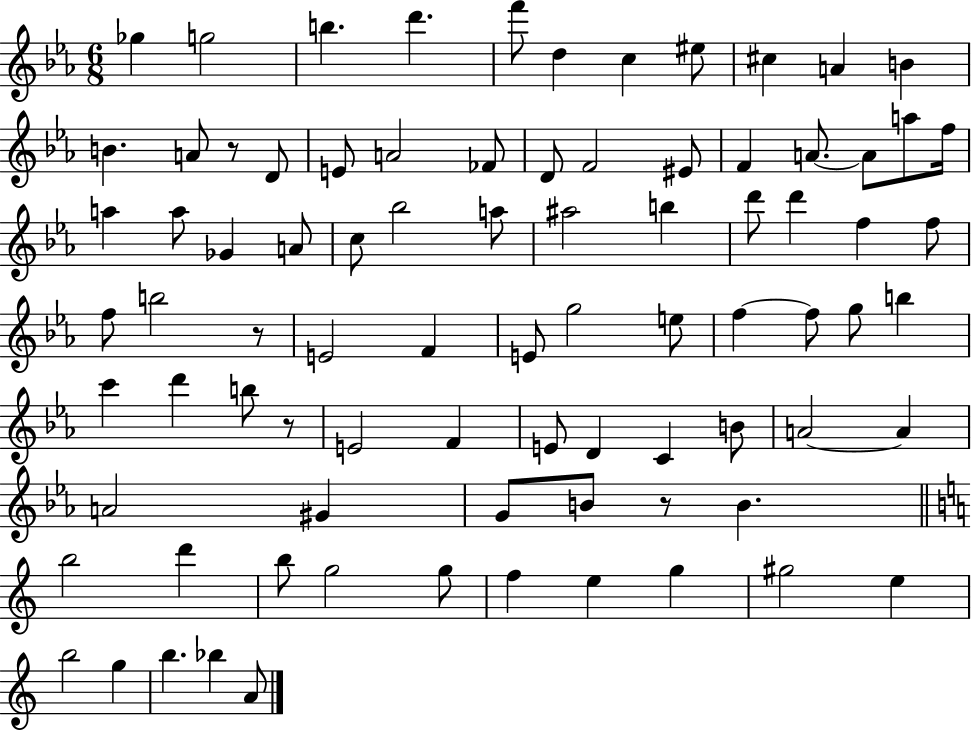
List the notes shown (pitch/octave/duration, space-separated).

Gb5/q G5/h B5/q. D6/q. F6/e D5/q C5/q E#5/e C#5/q A4/q B4/q B4/q. A4/e R/e D4/e E4/e A4/h Fb4/e D4/e F4/h E#4/e F4/q A4/e. A4/e A5/e F5/s A5/q A5/e Gb4/q A4/e C5/e Bb5/h A5/e A#5/h B5/q D6/e D6/q F5/q F5/e F5/e B5/h R/e E4/h F4/q E4/e G5/h E5/e F5/q F5/e G5/e B5/q C6/q D6/q B5/e R/e E4/h F4/q E4/e D4/q C4/q B4/e A4/h A4/q A4/h G#4/q G4/e B4/e R/e B4/q. B5/h D6/q B5/e G5/h G5/e F5/q E5/q G5/q G#5/h E5/q B5/h G5/q B5/q. Bb5/q A4/e